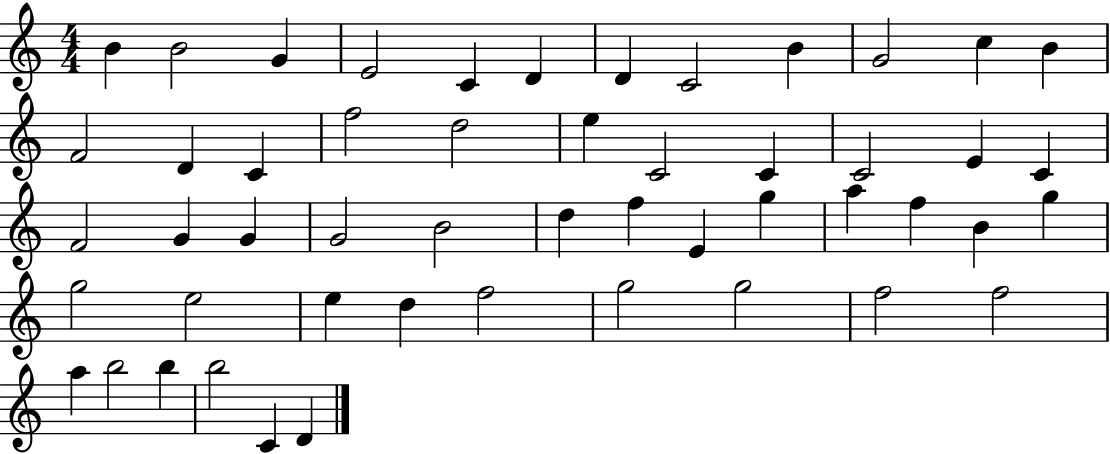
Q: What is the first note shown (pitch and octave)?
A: B4